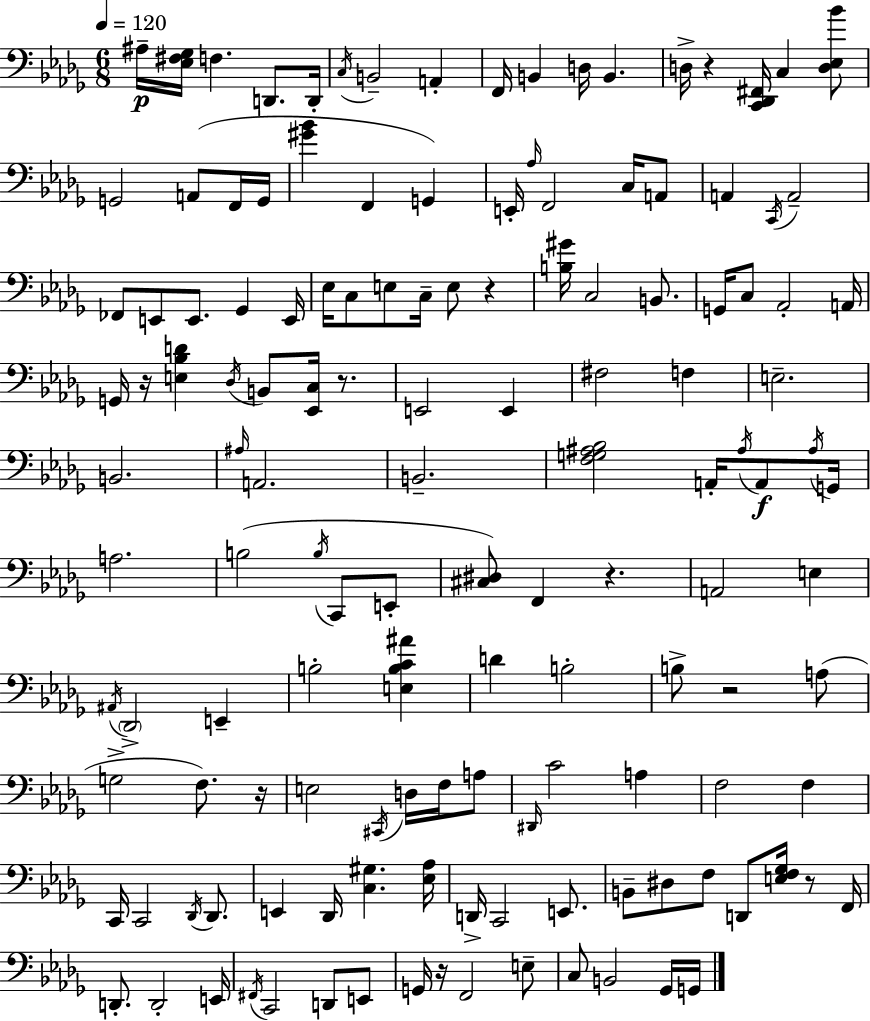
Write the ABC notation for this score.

X:1
T:
M:6/8
L:1/8
Q:1/4=120
K:Bbm clef=bass
!p!!tenuto!^A,/2 [E,^F,G,]/2 =F,3 =D,,3/2 .=D,,/2 | {/C,/2} !tenuto!=B,,4 .=A,,2 | F,,/2 =B,,2 =D,/2 =B,,3 | !accent!=D,/2 z2 [C,,_D,,^F,,]/2 C,2 [=D,E,B] |
=G,,4 (=A,, F,,/2 =G,,/2 | [^GB]2 F,,2 =G,,2) | .=E,,/2 {A,/2} F,,4 C,/2 =A,, | =A,,2 {/C,,/2} !tenuto!=A,,4 |
_F,, =E,, =E,,3/2 G,,2 =E,,/2 | E,/2 C, =E, !tenuto!C,/2 =E, z2 | [=B,^G]/2 C,4 =B,,3/2 | =G,,/2 C, .A,,4 =A,,/2 |
=G,,/2 z/2 [=E,B,=D]2 {/_D,/2} =B,, [_E,,C,]/2 z3/2 | =E,,4 =E,,2 | ^F,4 =F,2 | !tenuto!=E,6 |
=B,,6 | {^A,/2} =A,,6 | !tenuto!=B,,6 | [F,=G,^A,B,]4 .=A,,/2 {/^A,/2} !f!=A,, {/^A,/2} =G,,/2 |
=A,6 | (=B,4 {/=B,/2} C,, .=E,, | [^C,^D,]) F,,2 z3 | =A,,4 =E,2 |
{/^A,,/2} !accent!D,,4 !tenuto!=E,,2 | .=B,4 [=E,=B,C^A]2 | =D2 .=B,4 | !accent!=B, z4 (=A, |
!accent!=G,4 F,3/2) z/2 | =E,4 {/^C,,/2} =D,/2 F,/2 =A, | {^D,,/2} C4 =A,2 | F,4 F,2 |
C,,/2 C,,4 {/D,,/2} D,,3/2 | =E,,2 D,,/2 [C,^G,]3 [_E,A,]/2 | !accent!=D,,/2 C,,4 =E,,3/2 | !tenuto!=B,, ^D, F, =D,, [=E,F,G,]/2 z F,,/2 |
.=D,,3/2 .=D,,4 =E,,/2 | {/^F,,/2} C,,4 =D,, =E,, | =G,,/2 z/2 F,,4 !tenuto!=E, | C, =B,,4 G,,/2 =G,,/2 |]